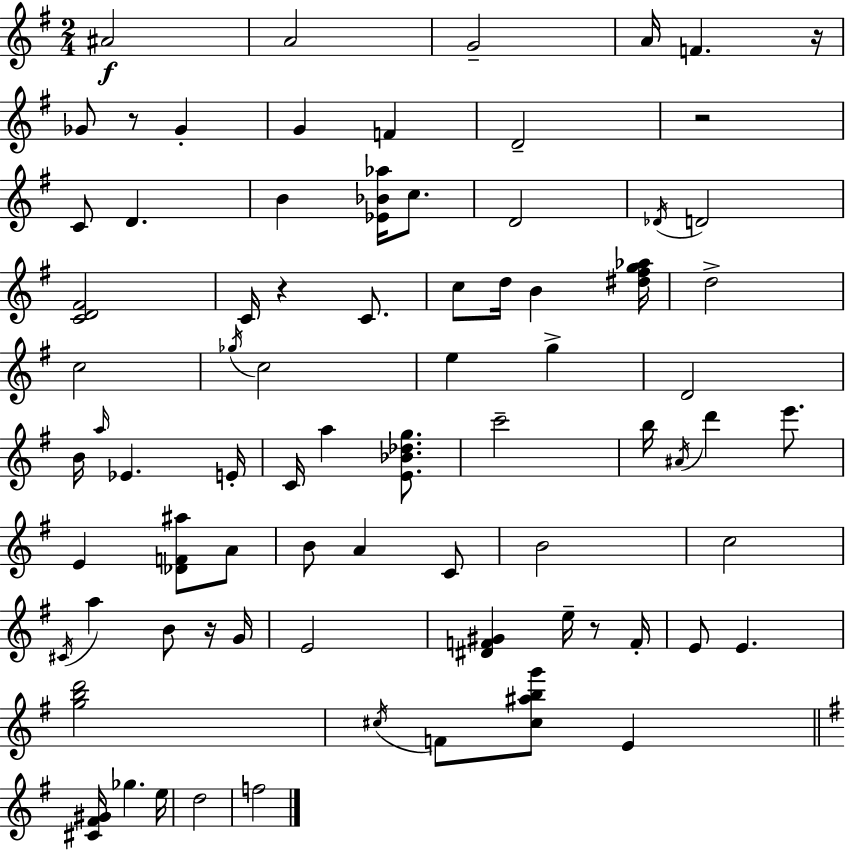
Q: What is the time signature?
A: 2/4